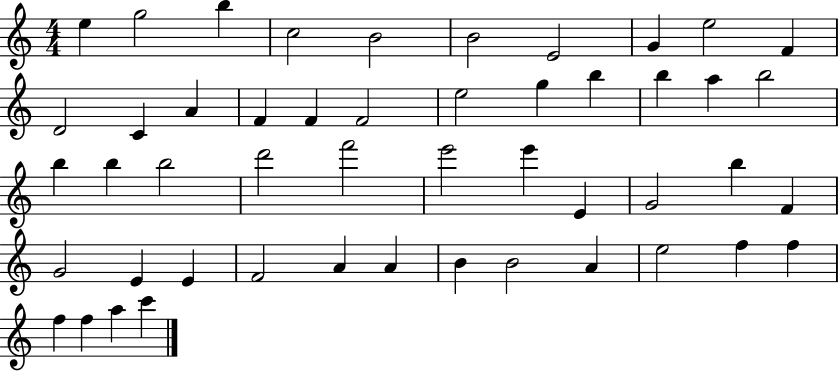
E5/q G5/h B5/q C5/h B4/h B4/h E4/h G4/q E5/h F4/q D4/h C4/q A4/q F4/q F4/q F4/h E5/h G5/q B5/q B5/q A5/q B5/h B5/q B5/q B5/h D6/h F6/h E6/h E6/q E4/q G4/h B5/q F4/q G4/h E4/q E4/q F4/h A4/q A4/q B4/q B4/h A4/q E5/h F5/q F5/q F5/q F5/q A5/q C6/q